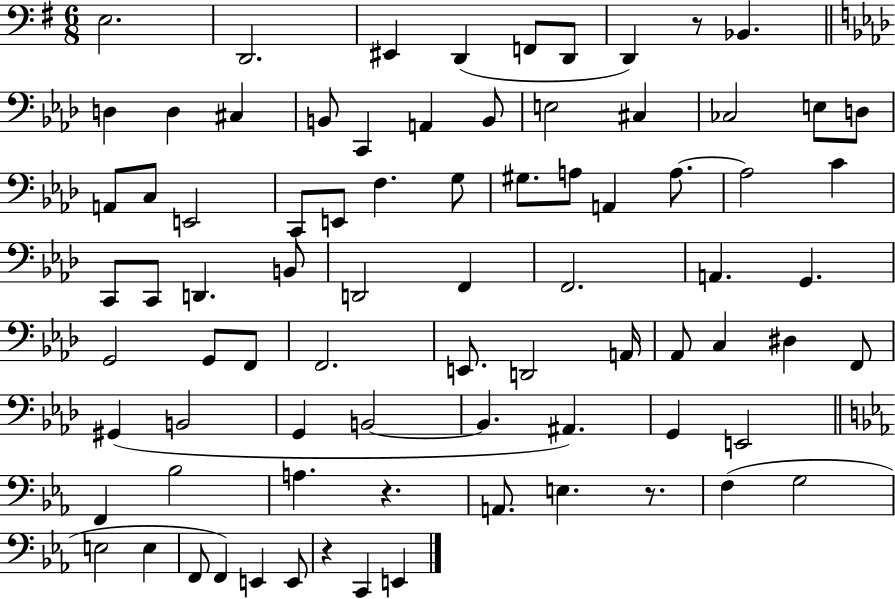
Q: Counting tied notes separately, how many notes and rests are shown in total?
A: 80